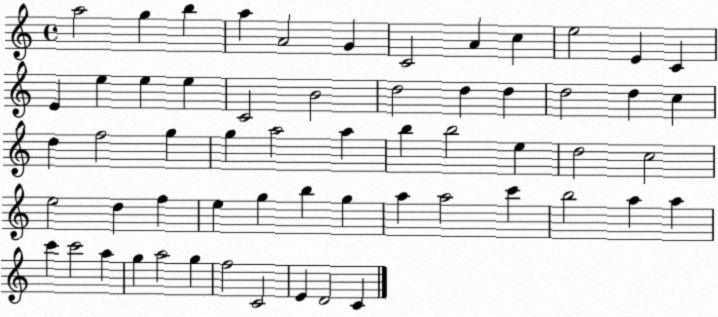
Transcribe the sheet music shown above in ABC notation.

X:1
T:
M:C
L:1/8
K:C
a4 g2 b2 | a2 A4 G2 | C4 A2 c2 | e4 E2 C2 |
E2 e2 e2 e2 | C4 B4 | d4 d2 d2 | d4 d2 c2 |
d2 f4 g2 | g2 a4 a2 | b2 b4 e2 | d4 c4 |
e4 d2 f2 | e2 g2 b2 g2 | a2 a4 c'2 | b4 a2 a2 |
c'2 c'4 a2 | g2 a4 g2 | f4 C4 | E2 D4 C2 |]